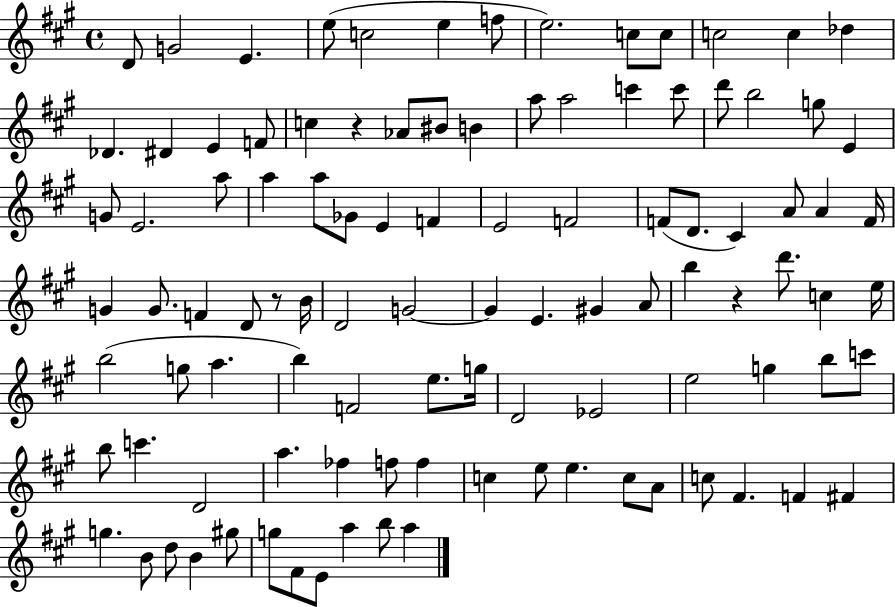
D4/e G4/h E4/q. E5/e C5/h E5/q F5/e E5/h. C5/e C5/e C5/h C5/q Db5/q Db4/q. D#4/q E4/q F4/e C5/q R/q Ab4/e B#4/e B4/q A5/e A5/h C6/q C6/e D6/e B5/h G5/e E4/q G4/e E4/h. A5/e A5/q A5/e Gb4/e E4/q F4/q E4/h F4/h F4/e D4/e. C#4/q A4/e A4/q F4/s G4/q G4/e. F4/q D4/e R/e B4/s D4/h G4/h G4/q E4/q. G#4/q A4/e B5/q R/q D6/e. C5/q E5/s B5/h G5/e A5/q. B5/q F4/h E5/e. G5/s D4/h Eb4/h E5/h G5/q B5/e C6/e B5/e C6/q. D4/h A5/q. Fb5/q F5/e F5/q C5/q E5/e E5/q. C5/e A4/e C5/e F#4/q. F4/q F#4/q G5/q. B4/e D5/e B4/q G#5/e G5/e F#4/e E4/e A5/q B5/e A5/q